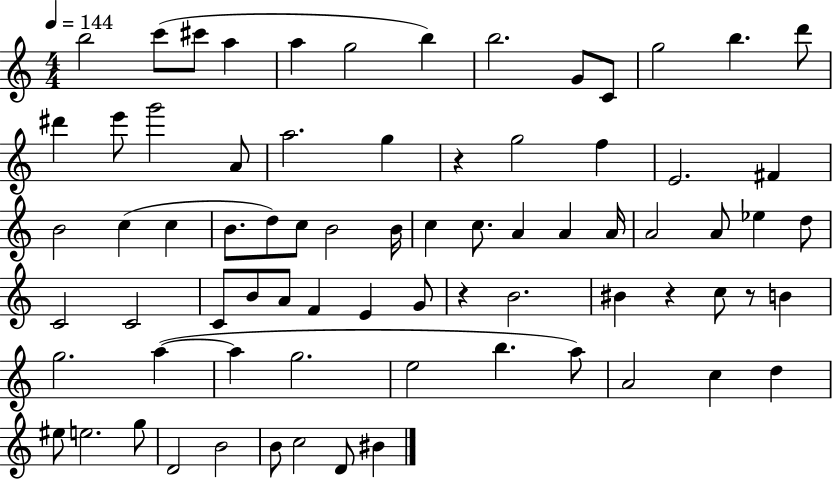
{
  \clef treble
  \numericTimeSignature
  \time 4/4
  \key c \major
  \tempo 4 = 144
  b''2 c'''8( cis'''8 a''4 | a''4 g''2 b''4) | b''2. g'8 c'8 | g''2 b''4. d'''8 | \break dis'''4 e'''8 g'''2 a'8 | a''2. g''4 | r4 g''2 f''4 | e'2. fis'4 | \break b'2 c''4( c''4 | b'8. d''8) c''8 b'2 b'16 | c''4 c''8. a'4 a'4 a'16 | a'2 a'8 ees''4 d''8 | \break c'2 c'2 | c'8 b'8 a'8 f'4 e'4 g'8 | r4 b'2. | bis'4 r4 c''8 r8 b'4 | \break g''2. a''4~( | a''4 g''2. | e''2 b''4. a''8) | a'2 c''4 d''4 | \break eis''8 e''2. g''8 | d'2 b'2 | b'8 c''2 d'8 bis'4 | \bar "|."
}